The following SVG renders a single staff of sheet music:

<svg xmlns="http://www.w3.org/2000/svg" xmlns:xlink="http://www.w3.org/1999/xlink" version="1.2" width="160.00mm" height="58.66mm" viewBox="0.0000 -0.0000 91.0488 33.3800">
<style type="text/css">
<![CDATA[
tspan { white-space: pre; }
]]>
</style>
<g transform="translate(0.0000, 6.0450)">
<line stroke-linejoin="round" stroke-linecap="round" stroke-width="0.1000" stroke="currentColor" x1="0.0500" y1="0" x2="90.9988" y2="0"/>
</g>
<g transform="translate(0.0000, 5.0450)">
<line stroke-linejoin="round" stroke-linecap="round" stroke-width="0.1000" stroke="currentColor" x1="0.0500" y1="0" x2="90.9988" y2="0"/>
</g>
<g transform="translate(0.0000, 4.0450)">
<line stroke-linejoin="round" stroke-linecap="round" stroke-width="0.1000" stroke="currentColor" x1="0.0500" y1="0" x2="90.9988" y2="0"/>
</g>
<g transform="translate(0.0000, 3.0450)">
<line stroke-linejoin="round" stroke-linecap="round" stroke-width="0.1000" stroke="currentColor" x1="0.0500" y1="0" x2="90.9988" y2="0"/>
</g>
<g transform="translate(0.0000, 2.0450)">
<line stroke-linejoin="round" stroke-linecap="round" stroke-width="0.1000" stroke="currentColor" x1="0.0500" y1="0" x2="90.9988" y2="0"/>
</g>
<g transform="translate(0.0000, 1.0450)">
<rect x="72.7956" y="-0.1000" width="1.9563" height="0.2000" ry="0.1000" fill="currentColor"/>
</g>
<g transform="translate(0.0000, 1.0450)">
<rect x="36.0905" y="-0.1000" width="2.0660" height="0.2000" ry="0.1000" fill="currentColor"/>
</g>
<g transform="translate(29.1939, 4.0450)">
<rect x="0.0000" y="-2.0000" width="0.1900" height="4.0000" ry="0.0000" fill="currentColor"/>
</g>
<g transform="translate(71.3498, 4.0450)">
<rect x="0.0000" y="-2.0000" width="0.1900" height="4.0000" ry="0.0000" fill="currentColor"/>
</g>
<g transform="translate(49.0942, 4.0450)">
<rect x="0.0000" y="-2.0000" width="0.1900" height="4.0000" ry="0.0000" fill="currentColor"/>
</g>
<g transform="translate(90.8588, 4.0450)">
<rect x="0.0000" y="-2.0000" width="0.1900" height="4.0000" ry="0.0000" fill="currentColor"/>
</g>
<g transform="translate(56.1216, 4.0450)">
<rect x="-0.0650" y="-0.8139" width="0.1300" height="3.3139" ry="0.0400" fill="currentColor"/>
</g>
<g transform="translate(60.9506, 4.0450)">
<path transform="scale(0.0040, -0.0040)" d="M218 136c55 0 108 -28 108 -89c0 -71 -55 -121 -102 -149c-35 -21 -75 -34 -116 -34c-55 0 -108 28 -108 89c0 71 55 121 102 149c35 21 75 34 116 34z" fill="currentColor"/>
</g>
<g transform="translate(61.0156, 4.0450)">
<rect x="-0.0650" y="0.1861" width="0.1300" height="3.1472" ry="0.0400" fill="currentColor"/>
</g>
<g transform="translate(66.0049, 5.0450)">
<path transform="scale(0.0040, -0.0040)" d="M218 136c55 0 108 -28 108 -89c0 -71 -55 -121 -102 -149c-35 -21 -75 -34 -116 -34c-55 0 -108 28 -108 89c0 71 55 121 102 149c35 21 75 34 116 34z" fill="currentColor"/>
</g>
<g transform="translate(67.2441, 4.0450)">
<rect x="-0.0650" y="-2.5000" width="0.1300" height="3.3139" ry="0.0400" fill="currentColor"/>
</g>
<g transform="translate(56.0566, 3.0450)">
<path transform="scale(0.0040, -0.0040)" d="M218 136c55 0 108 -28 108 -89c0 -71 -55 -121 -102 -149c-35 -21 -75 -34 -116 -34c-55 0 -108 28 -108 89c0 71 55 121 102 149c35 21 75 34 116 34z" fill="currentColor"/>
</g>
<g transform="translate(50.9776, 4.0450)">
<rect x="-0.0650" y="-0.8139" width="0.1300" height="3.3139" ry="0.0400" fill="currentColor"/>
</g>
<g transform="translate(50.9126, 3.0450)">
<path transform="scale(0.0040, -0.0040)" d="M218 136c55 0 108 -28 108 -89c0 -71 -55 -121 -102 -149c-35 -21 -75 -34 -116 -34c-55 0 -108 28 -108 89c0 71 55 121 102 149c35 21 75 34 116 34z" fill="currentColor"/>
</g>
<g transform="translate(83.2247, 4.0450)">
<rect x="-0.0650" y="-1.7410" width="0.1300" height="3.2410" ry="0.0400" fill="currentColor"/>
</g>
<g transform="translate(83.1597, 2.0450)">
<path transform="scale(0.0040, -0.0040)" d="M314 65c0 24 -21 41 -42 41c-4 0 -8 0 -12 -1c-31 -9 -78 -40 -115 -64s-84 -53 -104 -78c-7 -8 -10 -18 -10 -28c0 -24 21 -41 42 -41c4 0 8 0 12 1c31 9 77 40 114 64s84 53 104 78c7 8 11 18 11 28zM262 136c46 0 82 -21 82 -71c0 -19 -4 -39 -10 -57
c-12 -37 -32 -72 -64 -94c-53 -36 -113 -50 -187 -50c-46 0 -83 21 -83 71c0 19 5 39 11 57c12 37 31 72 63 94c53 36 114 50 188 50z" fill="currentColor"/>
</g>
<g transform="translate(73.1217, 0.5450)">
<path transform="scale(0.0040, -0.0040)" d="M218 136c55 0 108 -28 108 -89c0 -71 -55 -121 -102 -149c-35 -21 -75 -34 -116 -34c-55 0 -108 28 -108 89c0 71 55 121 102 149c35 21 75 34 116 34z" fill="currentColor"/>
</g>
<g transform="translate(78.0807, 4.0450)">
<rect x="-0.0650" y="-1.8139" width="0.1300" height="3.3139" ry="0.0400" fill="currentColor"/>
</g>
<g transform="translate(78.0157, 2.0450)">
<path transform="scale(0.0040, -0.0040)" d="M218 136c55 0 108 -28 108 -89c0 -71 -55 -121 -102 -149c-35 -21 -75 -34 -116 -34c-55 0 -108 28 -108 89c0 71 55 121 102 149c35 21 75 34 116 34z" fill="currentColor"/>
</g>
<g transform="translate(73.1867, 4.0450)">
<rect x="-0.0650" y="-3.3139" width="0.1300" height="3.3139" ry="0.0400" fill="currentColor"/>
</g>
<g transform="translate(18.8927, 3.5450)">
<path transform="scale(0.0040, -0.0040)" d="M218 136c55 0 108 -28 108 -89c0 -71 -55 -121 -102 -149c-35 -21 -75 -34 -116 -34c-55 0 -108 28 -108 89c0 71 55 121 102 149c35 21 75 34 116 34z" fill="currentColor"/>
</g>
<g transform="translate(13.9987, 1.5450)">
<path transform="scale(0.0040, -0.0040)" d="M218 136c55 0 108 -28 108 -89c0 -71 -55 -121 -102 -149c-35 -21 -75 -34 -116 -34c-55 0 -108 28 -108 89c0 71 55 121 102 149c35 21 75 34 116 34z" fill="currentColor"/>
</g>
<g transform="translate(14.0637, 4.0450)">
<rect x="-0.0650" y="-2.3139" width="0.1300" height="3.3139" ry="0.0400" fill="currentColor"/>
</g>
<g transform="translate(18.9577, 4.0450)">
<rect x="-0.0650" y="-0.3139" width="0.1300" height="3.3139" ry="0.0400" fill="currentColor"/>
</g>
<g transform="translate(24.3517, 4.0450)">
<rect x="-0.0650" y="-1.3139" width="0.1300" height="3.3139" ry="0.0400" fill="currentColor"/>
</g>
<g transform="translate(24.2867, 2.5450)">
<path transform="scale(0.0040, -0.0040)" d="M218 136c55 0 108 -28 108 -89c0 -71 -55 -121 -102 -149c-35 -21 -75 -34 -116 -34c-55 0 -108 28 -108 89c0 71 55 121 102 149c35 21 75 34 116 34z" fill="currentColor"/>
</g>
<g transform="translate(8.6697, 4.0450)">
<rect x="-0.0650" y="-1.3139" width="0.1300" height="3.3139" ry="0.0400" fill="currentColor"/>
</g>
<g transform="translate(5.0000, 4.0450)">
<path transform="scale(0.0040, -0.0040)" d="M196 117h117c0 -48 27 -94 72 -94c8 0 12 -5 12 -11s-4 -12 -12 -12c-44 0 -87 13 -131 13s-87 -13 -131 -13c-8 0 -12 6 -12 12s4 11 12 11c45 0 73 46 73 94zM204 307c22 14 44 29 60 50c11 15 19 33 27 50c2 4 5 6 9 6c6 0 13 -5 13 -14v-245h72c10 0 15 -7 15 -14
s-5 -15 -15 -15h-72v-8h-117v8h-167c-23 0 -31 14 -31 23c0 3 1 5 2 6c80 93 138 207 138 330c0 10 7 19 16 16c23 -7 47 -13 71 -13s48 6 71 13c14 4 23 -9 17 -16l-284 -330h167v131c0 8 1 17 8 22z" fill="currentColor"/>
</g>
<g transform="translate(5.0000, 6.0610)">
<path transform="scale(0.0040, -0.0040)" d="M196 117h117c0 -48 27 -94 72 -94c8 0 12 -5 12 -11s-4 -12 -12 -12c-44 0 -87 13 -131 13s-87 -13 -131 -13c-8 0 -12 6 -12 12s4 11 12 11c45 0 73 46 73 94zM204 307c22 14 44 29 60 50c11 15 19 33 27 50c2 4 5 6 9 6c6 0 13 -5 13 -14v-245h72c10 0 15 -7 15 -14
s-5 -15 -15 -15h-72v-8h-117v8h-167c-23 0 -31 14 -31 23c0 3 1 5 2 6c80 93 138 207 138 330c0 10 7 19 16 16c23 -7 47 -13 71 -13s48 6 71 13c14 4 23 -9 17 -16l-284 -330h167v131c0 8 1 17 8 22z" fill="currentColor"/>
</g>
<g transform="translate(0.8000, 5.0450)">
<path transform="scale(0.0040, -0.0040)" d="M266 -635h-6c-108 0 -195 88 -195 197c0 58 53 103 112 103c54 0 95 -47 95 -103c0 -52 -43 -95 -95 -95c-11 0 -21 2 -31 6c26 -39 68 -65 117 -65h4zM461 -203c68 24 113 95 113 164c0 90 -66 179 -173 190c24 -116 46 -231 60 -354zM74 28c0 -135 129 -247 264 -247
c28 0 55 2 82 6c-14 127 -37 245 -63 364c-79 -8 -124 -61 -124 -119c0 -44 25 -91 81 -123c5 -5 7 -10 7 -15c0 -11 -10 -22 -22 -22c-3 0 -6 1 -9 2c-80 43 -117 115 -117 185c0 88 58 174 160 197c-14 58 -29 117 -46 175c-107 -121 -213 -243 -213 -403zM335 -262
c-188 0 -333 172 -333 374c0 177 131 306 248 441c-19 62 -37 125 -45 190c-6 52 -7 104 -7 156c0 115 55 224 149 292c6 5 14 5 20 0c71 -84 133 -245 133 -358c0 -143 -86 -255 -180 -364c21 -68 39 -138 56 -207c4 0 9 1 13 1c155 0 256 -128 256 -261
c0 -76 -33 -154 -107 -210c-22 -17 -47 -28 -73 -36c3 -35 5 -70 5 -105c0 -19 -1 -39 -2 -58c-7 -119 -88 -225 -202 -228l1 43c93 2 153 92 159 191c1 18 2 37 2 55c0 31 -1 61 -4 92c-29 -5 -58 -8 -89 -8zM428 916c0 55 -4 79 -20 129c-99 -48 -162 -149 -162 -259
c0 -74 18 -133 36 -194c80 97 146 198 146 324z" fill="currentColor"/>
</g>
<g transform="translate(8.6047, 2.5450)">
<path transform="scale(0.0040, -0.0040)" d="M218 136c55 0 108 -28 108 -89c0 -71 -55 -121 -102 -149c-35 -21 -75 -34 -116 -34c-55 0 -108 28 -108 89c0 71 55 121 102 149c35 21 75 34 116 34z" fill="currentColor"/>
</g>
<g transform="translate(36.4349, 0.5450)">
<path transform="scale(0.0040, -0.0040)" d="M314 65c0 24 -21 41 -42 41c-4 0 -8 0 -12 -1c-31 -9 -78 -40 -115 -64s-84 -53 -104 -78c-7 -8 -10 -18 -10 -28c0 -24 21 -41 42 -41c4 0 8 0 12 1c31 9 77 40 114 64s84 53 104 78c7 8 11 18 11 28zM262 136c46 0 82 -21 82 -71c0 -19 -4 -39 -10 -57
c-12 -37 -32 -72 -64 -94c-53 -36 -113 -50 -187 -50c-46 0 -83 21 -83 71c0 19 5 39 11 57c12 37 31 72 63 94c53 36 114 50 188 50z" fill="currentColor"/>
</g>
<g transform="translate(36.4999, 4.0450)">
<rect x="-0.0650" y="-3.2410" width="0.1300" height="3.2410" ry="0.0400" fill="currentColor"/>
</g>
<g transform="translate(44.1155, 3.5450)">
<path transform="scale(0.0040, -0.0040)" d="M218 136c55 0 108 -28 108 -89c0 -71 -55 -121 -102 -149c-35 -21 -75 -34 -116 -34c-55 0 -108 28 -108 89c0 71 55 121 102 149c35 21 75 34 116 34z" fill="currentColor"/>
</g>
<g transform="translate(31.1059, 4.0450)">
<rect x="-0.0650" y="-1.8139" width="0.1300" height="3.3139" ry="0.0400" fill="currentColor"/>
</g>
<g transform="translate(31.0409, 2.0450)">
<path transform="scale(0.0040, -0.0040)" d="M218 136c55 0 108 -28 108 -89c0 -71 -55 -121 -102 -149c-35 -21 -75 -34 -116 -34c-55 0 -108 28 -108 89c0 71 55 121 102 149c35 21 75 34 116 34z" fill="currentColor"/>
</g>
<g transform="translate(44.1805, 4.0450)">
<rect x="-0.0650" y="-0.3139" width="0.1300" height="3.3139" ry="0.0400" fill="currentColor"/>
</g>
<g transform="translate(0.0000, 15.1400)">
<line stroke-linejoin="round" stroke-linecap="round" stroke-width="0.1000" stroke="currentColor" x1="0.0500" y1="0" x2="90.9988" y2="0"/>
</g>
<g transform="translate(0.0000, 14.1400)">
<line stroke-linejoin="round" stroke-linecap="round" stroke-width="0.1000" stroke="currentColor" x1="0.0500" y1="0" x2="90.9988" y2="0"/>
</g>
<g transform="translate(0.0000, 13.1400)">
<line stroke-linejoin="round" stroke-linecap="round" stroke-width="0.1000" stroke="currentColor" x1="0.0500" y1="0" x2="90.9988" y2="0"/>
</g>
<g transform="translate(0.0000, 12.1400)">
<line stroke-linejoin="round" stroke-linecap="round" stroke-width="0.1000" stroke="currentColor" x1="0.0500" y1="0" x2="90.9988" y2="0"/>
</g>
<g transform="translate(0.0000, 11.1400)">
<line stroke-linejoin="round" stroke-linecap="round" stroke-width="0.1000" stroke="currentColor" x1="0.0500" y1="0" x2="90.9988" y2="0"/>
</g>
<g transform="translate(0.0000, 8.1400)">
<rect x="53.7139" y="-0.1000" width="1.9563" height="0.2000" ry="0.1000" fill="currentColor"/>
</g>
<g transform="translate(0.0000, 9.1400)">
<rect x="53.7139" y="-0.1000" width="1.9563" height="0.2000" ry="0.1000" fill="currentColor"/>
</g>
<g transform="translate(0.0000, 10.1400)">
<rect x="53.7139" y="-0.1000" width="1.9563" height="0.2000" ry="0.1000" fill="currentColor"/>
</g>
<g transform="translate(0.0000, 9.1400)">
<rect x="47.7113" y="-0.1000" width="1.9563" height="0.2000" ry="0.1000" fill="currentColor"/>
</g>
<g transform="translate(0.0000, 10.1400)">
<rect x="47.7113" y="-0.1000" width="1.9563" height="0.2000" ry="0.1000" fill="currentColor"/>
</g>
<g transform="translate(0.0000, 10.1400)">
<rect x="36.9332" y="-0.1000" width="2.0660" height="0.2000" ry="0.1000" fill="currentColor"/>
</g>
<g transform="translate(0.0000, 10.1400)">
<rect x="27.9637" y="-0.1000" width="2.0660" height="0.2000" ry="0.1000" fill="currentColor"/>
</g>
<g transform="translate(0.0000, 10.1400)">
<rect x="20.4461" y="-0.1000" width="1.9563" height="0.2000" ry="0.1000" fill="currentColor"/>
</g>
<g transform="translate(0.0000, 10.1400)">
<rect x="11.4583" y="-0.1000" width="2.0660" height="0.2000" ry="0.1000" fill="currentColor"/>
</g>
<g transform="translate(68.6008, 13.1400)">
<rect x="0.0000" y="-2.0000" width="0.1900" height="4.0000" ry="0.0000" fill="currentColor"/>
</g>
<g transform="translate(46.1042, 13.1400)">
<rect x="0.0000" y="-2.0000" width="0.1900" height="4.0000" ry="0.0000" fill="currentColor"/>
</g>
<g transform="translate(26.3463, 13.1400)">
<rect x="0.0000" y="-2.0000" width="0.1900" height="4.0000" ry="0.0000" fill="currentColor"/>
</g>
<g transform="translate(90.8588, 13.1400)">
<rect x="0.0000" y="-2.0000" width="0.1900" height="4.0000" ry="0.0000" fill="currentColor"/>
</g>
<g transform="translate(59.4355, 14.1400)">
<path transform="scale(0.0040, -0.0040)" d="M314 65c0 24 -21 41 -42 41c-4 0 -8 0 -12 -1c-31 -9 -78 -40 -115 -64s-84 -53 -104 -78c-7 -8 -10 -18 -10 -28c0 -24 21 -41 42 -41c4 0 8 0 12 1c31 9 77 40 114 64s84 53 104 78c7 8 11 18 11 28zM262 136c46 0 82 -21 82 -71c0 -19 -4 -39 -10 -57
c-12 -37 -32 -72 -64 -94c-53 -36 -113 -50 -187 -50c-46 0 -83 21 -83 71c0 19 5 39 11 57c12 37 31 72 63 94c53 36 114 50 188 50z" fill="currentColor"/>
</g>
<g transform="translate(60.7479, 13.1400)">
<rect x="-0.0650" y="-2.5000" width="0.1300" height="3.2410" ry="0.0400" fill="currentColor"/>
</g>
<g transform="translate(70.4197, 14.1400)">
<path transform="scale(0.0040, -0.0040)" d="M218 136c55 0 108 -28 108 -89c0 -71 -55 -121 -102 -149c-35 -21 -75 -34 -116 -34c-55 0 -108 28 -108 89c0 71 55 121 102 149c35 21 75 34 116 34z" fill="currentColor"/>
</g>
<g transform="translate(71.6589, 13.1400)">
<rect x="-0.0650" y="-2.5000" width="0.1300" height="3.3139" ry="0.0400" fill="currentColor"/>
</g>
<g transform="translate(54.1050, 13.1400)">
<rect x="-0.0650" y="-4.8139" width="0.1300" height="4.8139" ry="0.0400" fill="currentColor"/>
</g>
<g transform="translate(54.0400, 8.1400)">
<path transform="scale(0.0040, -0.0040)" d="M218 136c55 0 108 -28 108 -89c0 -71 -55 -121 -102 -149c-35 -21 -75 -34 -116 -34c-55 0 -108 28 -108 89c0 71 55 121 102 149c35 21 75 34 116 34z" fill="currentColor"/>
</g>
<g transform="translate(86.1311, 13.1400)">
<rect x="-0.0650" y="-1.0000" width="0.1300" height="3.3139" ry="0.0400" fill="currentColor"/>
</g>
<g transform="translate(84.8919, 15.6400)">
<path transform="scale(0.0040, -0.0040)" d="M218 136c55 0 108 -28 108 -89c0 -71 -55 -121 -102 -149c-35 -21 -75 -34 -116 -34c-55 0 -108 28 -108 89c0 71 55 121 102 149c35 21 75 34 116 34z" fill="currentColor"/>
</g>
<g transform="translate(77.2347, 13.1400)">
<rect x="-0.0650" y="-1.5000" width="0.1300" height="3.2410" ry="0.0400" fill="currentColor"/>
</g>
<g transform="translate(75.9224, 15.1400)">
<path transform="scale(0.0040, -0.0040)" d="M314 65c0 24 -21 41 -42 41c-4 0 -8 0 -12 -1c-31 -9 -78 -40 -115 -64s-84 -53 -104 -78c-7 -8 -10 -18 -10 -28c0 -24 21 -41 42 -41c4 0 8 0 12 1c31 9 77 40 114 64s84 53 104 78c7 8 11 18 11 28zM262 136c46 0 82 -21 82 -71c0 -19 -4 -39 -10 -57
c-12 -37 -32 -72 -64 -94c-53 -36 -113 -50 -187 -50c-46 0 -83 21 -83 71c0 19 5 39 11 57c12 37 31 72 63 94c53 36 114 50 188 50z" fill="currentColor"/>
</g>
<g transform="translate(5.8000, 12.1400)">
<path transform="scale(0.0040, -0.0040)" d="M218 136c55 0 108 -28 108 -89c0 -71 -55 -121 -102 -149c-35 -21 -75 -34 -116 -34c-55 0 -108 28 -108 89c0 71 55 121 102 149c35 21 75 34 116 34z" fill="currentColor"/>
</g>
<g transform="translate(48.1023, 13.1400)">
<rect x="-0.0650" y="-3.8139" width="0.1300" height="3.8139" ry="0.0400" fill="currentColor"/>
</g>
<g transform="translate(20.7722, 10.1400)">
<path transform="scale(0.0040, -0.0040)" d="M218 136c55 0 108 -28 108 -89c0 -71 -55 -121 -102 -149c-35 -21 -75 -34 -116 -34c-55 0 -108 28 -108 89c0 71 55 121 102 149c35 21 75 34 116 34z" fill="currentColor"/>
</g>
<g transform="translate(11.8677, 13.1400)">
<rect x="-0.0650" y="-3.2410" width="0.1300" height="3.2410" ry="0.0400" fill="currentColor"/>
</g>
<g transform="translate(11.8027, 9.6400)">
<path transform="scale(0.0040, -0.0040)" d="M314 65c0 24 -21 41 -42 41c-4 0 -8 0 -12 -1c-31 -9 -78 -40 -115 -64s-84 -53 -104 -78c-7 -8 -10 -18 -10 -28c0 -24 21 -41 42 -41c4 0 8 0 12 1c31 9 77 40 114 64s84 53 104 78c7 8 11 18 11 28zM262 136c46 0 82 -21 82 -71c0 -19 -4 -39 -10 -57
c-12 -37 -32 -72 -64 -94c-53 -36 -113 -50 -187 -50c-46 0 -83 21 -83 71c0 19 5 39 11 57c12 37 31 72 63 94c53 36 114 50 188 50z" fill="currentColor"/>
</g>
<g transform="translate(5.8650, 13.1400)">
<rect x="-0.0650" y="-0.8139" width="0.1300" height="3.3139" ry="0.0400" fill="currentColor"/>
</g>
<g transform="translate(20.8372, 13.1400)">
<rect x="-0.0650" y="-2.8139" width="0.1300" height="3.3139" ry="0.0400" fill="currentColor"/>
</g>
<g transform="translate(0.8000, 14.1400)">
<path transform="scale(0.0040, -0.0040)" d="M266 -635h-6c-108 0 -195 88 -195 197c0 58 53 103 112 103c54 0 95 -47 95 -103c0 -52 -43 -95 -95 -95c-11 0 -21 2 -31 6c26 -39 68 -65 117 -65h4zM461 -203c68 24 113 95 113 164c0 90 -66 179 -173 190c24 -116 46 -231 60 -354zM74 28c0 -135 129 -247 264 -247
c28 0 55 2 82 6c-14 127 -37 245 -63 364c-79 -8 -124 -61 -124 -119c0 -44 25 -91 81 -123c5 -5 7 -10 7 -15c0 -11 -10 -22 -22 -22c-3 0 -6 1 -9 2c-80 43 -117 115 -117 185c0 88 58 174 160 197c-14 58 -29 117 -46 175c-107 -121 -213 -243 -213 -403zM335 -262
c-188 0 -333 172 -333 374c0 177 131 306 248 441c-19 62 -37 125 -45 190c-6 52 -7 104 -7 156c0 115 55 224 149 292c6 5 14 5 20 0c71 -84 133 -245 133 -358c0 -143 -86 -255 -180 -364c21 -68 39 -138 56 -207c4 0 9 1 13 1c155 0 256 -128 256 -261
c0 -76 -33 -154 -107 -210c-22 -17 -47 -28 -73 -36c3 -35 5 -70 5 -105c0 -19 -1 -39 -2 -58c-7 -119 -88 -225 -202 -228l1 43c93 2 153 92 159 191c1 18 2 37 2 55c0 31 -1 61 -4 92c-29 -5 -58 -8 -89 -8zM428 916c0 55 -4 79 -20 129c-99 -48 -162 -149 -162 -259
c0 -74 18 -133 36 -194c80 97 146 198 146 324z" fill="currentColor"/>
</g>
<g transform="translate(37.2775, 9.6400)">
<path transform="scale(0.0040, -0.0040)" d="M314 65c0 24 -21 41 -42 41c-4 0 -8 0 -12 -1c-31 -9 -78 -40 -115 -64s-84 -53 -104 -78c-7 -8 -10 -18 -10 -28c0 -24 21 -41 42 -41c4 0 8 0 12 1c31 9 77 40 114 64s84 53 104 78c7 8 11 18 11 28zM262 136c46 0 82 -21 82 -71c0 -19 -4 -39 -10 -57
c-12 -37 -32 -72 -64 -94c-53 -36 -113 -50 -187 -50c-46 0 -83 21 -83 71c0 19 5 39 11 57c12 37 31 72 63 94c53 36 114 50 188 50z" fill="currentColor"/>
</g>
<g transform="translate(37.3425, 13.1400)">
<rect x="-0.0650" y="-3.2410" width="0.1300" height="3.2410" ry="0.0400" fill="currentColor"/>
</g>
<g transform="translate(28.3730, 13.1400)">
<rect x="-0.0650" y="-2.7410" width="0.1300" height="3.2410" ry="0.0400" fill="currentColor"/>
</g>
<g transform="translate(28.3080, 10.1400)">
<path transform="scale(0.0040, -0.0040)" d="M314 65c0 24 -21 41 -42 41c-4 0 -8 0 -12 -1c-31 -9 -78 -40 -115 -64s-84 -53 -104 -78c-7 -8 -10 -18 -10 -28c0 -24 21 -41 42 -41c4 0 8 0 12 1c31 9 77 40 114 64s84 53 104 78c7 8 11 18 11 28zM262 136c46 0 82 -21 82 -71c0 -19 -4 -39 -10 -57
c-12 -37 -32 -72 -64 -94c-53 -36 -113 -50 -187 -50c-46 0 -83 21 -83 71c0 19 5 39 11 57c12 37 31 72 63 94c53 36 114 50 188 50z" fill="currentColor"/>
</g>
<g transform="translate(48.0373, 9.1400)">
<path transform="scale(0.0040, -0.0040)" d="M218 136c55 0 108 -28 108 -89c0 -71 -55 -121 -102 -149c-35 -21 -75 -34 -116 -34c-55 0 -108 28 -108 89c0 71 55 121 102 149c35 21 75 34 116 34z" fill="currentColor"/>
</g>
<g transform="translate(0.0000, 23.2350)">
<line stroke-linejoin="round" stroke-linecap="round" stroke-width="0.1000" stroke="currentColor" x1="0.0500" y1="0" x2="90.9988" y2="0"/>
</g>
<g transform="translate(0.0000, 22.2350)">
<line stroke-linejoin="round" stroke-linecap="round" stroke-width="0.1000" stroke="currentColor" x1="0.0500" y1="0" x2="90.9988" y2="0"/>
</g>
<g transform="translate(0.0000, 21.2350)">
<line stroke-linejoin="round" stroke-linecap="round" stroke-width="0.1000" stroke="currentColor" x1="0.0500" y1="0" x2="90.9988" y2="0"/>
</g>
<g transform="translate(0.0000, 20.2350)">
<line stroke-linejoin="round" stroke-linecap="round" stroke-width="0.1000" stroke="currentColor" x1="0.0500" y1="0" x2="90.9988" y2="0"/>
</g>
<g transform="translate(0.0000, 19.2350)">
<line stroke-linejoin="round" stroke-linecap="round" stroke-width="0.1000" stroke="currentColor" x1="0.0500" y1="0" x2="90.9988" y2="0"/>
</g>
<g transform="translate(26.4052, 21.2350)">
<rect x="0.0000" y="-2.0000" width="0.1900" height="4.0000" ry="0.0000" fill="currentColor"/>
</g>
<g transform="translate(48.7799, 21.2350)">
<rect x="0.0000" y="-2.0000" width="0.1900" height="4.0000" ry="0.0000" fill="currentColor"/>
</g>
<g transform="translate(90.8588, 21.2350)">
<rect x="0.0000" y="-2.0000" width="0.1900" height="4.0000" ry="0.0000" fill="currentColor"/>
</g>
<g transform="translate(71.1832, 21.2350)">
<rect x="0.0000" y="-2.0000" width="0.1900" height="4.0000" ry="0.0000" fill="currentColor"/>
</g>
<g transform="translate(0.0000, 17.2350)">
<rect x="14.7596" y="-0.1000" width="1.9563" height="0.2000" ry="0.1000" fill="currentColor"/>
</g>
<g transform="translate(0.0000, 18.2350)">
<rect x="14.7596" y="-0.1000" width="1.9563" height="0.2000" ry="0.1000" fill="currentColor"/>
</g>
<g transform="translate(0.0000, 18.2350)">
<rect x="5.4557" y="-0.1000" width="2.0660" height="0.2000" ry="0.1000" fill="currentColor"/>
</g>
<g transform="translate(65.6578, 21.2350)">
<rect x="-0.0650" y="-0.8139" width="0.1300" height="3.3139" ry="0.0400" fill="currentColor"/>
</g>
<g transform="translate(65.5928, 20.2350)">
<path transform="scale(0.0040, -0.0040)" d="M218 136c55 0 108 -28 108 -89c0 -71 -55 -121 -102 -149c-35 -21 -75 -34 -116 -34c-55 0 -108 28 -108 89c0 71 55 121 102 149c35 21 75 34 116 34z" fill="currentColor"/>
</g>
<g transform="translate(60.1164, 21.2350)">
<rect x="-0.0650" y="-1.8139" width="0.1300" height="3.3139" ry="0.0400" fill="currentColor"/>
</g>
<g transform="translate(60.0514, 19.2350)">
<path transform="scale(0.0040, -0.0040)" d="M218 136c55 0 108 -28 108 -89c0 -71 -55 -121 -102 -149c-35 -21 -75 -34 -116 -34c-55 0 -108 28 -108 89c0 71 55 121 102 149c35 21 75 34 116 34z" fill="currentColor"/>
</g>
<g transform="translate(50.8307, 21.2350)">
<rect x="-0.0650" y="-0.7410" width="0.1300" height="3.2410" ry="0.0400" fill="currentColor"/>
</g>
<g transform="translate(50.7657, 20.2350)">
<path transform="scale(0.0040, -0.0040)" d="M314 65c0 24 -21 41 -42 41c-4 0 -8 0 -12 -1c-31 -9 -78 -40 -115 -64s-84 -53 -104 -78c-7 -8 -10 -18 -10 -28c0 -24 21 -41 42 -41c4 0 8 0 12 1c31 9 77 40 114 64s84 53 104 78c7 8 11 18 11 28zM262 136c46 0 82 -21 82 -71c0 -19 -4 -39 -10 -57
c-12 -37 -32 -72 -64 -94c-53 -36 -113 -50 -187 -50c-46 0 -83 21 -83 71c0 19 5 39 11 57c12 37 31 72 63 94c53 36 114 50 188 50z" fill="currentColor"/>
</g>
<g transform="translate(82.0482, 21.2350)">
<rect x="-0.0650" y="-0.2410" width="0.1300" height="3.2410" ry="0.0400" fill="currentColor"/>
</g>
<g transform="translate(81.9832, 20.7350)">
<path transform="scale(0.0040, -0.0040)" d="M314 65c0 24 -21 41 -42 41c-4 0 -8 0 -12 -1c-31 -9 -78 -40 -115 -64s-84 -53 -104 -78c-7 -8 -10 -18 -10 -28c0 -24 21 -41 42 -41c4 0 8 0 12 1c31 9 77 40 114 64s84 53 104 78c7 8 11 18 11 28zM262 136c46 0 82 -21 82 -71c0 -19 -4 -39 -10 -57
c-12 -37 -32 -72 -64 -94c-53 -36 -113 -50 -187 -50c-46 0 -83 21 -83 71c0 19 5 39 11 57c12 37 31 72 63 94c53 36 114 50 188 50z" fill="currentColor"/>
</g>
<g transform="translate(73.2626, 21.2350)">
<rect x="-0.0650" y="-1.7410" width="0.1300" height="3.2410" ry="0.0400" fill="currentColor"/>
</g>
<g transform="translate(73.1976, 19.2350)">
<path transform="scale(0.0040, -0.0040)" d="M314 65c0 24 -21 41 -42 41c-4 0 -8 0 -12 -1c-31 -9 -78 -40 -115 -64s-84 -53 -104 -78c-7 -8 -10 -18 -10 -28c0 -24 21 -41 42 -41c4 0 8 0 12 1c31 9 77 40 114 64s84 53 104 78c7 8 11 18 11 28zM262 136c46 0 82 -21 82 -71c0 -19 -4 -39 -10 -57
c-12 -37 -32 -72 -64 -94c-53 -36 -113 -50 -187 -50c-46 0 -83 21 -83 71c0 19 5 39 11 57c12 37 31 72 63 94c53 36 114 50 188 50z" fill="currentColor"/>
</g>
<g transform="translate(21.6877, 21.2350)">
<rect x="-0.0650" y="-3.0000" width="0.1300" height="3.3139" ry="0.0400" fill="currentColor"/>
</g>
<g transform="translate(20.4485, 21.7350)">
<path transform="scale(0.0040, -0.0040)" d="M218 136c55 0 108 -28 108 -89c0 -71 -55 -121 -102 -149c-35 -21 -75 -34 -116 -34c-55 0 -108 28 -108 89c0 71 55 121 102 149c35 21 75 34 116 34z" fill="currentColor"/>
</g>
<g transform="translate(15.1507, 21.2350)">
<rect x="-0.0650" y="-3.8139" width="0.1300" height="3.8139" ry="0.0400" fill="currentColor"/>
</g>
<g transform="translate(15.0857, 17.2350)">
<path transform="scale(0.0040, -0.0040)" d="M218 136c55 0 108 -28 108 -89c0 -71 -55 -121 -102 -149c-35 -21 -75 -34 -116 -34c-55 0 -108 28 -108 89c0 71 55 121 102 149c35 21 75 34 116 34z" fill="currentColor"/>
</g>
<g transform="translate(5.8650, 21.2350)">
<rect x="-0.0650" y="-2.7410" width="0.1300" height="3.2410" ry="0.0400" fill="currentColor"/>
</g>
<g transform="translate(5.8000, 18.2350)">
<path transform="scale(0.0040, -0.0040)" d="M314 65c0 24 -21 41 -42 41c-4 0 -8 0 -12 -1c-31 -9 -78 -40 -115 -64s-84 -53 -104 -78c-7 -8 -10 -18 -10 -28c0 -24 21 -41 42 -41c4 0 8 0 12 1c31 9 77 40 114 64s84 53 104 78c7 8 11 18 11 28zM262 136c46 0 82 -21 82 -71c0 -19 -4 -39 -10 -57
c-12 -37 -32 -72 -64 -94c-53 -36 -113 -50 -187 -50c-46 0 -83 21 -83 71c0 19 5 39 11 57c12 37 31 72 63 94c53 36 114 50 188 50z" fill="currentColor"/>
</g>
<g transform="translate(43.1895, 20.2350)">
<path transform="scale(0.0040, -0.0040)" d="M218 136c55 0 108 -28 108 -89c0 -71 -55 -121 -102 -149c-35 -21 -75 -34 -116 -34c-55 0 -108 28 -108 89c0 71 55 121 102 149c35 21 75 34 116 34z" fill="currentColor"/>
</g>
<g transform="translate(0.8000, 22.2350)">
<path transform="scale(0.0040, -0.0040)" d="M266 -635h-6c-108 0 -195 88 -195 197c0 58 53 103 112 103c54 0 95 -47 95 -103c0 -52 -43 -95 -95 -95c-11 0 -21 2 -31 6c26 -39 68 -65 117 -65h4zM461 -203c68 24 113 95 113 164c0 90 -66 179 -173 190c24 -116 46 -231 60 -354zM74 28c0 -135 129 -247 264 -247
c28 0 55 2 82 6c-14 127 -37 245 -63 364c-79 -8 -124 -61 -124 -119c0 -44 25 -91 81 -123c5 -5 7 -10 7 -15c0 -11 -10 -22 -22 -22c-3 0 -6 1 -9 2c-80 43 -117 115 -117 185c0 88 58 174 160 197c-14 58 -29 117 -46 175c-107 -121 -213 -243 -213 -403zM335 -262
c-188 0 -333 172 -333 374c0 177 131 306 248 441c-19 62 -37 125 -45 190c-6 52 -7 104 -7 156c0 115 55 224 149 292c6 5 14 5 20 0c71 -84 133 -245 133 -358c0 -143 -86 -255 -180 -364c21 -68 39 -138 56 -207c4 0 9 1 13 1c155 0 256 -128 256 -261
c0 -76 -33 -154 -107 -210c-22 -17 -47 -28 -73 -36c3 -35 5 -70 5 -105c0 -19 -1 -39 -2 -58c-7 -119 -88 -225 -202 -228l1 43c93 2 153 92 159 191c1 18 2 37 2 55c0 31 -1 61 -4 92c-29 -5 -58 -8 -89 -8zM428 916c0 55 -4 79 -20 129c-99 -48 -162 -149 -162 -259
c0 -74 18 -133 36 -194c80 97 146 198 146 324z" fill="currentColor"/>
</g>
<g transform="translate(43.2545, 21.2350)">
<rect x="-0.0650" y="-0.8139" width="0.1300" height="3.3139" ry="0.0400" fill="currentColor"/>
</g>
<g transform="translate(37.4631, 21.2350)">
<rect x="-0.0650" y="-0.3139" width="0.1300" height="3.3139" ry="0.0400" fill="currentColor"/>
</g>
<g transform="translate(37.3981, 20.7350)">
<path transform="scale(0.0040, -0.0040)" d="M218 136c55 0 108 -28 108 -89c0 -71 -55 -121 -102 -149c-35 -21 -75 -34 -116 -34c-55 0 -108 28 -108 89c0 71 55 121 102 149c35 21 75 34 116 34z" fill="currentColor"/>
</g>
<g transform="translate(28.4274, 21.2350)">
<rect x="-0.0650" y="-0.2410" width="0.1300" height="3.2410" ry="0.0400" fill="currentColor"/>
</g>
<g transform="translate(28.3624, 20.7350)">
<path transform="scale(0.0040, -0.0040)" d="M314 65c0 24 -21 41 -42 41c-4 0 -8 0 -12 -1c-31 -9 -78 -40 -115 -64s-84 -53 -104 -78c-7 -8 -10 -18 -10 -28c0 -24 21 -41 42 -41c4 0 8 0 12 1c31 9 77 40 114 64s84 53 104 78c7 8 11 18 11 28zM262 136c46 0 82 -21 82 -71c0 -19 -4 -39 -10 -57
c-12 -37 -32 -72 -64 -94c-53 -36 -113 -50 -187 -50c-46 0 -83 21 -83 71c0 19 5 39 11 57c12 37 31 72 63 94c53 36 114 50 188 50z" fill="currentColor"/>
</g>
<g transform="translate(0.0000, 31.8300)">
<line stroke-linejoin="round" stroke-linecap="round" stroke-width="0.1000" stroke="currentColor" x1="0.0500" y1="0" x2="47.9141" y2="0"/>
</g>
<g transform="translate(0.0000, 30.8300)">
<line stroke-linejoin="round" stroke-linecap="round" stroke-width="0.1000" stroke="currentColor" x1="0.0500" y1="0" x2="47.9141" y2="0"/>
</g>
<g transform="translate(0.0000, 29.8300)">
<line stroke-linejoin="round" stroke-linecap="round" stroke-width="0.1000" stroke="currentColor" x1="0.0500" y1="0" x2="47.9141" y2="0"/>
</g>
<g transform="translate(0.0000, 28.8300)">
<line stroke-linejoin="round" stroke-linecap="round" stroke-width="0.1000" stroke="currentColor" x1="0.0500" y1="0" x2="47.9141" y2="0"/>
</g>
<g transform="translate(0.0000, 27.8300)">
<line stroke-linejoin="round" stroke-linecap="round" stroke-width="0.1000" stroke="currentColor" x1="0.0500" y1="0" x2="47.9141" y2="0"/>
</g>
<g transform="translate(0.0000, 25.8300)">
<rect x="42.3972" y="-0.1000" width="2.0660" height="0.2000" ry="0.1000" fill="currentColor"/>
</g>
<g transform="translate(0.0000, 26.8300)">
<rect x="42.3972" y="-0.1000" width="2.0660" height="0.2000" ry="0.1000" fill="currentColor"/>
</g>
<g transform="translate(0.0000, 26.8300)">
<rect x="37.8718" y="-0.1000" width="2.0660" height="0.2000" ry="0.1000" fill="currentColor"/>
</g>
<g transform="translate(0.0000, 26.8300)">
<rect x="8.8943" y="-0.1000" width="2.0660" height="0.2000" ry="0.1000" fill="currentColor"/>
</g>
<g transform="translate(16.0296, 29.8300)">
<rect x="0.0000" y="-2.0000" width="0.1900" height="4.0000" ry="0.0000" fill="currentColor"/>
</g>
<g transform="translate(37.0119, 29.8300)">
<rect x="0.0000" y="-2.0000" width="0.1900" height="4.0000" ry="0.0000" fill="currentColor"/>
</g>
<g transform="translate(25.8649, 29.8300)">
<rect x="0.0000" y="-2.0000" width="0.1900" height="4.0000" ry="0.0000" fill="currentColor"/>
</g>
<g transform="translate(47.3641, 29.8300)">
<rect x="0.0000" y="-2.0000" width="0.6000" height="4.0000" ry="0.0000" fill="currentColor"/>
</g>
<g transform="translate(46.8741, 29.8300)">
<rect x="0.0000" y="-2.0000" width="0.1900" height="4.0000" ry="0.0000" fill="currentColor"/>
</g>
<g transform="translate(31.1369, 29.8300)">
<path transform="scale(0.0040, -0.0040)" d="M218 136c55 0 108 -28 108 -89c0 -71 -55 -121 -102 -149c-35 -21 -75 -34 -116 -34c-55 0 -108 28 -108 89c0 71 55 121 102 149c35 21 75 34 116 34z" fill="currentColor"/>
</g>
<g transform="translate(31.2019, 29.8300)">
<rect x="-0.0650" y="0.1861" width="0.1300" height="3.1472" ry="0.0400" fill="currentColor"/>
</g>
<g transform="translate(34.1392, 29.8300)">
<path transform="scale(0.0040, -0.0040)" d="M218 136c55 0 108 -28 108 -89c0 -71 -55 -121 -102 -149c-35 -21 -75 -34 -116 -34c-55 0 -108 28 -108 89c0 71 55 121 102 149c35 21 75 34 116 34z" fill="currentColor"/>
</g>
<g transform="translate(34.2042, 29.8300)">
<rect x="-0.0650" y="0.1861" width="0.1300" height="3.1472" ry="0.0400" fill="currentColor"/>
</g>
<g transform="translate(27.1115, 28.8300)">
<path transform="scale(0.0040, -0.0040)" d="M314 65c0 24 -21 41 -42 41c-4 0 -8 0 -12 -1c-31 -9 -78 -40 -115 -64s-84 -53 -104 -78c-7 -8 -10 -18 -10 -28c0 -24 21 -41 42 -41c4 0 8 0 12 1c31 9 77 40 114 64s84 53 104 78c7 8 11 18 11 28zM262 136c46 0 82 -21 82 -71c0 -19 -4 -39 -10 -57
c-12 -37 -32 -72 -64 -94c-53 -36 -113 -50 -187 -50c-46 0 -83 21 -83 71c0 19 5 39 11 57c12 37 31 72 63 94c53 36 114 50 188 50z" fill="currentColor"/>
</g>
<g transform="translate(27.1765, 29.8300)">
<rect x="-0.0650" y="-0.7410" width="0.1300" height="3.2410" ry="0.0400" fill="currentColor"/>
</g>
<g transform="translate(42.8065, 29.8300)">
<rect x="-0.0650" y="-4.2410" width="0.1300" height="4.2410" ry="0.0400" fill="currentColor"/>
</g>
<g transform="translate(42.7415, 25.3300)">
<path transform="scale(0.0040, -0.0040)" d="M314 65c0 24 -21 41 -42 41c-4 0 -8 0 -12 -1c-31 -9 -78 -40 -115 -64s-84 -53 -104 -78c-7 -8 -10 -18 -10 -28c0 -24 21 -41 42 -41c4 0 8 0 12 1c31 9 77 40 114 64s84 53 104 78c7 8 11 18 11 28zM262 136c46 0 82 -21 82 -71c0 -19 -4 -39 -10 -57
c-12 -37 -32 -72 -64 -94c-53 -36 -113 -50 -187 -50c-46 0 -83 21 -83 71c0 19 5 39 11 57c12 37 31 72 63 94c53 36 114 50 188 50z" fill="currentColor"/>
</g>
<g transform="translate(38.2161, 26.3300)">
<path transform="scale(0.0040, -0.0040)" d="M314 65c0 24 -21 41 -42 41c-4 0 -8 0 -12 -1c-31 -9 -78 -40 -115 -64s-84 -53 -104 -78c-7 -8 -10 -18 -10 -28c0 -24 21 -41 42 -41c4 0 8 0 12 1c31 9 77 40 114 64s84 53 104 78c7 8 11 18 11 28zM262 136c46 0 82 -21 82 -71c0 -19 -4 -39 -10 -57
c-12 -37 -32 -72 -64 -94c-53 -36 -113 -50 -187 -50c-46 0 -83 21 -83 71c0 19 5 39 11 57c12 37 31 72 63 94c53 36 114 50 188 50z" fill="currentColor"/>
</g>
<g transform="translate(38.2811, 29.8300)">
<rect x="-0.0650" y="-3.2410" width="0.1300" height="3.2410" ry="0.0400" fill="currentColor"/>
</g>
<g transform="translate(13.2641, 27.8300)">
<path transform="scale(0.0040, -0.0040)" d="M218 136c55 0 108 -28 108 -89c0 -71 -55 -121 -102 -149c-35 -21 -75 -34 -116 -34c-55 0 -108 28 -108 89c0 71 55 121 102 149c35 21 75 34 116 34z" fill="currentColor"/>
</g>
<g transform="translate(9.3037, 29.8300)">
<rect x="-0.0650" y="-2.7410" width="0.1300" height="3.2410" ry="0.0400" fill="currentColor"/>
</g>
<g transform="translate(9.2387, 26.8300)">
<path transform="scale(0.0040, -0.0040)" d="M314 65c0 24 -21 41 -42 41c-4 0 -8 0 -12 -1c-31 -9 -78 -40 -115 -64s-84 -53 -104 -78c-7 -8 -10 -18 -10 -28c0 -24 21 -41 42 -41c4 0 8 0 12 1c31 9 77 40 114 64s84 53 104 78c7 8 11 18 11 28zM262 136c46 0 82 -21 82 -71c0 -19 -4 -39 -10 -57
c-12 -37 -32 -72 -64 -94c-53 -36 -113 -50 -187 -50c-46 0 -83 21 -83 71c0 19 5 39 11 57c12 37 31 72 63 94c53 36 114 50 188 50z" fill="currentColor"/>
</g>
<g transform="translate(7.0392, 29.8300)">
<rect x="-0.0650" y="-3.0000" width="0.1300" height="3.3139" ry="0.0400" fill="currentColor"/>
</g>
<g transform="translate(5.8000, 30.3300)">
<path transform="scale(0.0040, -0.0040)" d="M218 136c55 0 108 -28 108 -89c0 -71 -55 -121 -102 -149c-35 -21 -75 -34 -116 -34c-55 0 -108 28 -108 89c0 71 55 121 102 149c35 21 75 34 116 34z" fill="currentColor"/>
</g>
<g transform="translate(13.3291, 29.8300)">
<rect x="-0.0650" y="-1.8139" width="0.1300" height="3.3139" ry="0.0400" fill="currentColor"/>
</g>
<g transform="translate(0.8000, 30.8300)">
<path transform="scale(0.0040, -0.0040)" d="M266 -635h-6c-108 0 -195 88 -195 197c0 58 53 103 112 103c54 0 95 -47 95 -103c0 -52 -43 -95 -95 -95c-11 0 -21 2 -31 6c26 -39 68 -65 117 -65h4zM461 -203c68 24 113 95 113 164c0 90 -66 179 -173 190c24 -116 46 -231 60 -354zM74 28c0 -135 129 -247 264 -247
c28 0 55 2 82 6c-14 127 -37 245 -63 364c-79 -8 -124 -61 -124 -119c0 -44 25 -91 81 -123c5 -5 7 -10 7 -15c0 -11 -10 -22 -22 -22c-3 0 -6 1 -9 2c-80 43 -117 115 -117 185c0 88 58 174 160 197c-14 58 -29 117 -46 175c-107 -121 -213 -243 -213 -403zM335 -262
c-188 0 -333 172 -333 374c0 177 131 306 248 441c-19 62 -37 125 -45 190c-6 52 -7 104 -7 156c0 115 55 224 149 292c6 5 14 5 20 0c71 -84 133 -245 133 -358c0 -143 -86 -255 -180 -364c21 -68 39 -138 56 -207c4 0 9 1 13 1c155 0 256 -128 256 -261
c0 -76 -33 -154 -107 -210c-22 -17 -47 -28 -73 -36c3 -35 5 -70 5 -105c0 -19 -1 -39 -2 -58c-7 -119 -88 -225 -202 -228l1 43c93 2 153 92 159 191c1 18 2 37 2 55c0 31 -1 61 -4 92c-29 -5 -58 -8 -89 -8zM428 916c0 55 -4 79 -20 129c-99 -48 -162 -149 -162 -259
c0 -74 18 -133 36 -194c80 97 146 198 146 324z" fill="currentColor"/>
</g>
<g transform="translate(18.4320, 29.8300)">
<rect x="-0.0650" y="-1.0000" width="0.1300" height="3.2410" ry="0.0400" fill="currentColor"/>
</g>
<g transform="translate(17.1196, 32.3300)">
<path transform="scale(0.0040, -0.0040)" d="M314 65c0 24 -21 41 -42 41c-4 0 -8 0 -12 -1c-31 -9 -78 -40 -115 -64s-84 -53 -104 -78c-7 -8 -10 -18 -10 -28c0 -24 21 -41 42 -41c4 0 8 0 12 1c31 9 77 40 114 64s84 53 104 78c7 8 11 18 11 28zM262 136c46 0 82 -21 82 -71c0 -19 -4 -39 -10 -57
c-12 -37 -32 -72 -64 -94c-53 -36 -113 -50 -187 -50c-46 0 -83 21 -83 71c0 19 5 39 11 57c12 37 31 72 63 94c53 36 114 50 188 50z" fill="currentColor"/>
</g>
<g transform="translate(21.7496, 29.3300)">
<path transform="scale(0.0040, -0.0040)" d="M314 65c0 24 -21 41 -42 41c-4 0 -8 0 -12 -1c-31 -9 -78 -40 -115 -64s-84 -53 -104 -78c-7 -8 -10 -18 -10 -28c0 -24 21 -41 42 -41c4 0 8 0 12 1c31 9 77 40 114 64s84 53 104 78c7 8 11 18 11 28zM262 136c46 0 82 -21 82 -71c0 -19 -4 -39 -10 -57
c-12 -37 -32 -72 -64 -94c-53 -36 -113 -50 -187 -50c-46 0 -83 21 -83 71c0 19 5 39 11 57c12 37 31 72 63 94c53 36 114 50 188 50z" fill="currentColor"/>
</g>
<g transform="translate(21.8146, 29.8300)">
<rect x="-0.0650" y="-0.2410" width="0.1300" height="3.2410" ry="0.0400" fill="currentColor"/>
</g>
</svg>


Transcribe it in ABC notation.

X:1
T:
M:4/4
L:1/8
K:C
e2 g2 c2 e2 | f2 b4 c2 | d2 d2 B2 G2 | b2 f2 f4 |
d2 b4 a2 | a4 b4 | c'2 e'2 G4 | G2 E4 D2 |
a4 c'2 A2 | c4 c2 d2 | d4 f2 d2 | f4 c4 |
A2 a4 f2 | D4 c4 | d4 B2 B2 | b4 d'4 |]